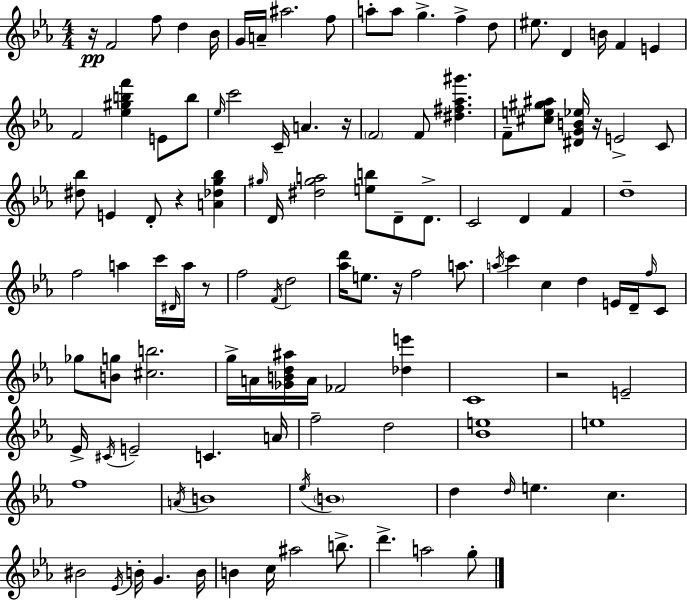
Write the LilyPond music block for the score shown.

{
  \clef treble
  \numericTimeSignature
  \time 4/4
  \key ees \major
  r16\pp f'2 f''8 d''4 bes'16 | g'16 a'16-- ais''2. f''8 | a''8-. a''8 g''4.-> f''4-> d''8 | eis''8. d'4 b'16 f'4 e'4 | \break f'2 <ees'' gis'' b'' f'''>4 e'8 b''8 | \grace { ees''16 } c'''2 c'16-- a'4. r16 | \parenthesize f'2 f'8 <dis'' fis'' aes'' gis'''>4. | f'8-- <cis'' e'' gis'' ais''>8 <dis' g' b' ees''>16 r16 e'2-> c'8 | \break <dis'' bes''>8 e'4 d'8-. r4 <a' des'' g'' bes''>4 | \grace { gis''16 } d'16 <dis'' gis'' a''>2 <e'' b''>8 d'8-- d'8.-> | c'2 d'4 f'4 | d''1-- | \break f''2 a''4 c'''16 \grace { dis'16 } a''16 r8 | f''2 \acciaccatura { f'16 } d''2 | <aes'' d'''>16 e''8. r16 f''2 a''8. | \acciaccatura { a''16 } c'''4 c''4 d''4 e'16 d'16-- \grace { f''16 } c'8 | \break ges''8 <b' g''>8 <cis'' b''>2. | g''16-> a'16 <ges' b' d'' ais''>16 a'16 fes'2 <des'' e'''>4 | c'1 | r2 e'2-- | \break ees'16-> \acciaccatura { cis'16 } e'2-- c'4. a'16 | f''2-- d''2 | <bes' e''>1 | e''1 | \break f''1 | \acciaccatura { a'16 } b'1 | \acciaccatura { ees''16 } \parenthesize b'1 | d''4 \grace { d''16 } e''4. c''4. | \break bis'2 \acciaccatura { ees'16 } b'16-. g'4. b'16 | b'4 c''16 ais''2 b''8.-> | d'''4.-> a''2 g''8-. | \bar "|."
}